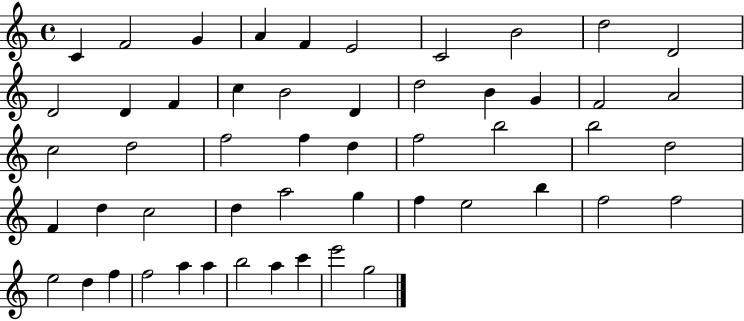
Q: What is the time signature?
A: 4/4